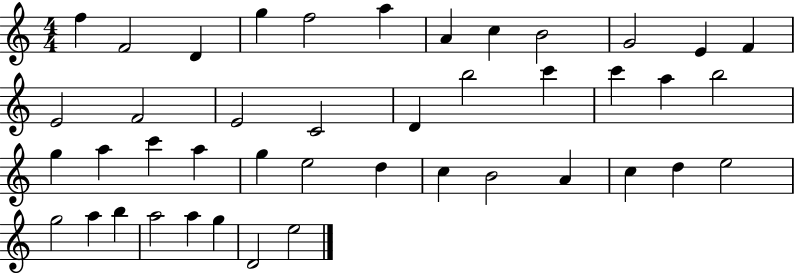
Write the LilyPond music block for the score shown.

{
  \clef treble
  \numericTimeSignature
  \time 4/4
  \key c \major
  f''4 f'2 d'4 | g''4 f''2 a''4 | a'4 c''4 b'2 | g'2 e'4 f'4 | \break e'2 f'2 | e'2 c'2 | d'4 b''2 c'''4 | c'''4 a''4 b''2 | \break g''4 a''4 c'''4 a''4 | g''4 e''2 d''4 | c''4 b'2 a'4 | c''4 d''4 e''2 | \break g''2 a''4 b''4 | a''2 a''4 g''4 | d'2 e''2 | \bar "|."
}